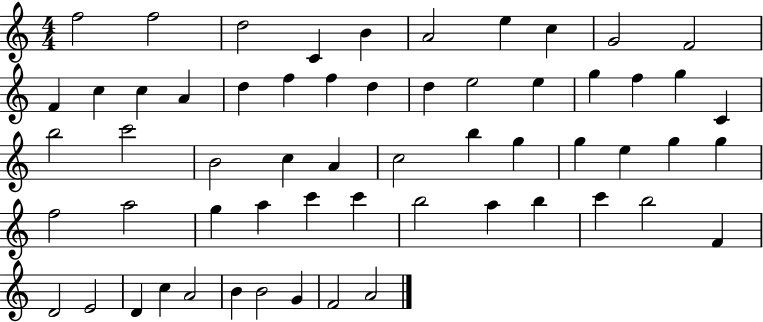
X:1
T:
M:4/4
L:1/8
K:C
f4 f4 | d4 C2 B2 | A4 e2 c2 | G4 F4 |
F2 c2 c2 A2 | d2 f2 f2 d2 | d2 e4 e2 | g2 f2 g2 C2 |
b4 c'4 | B4 c2 A2 | c4 b2 g2 | g2 e2 g2 g2 |
f4 a4 | g2 a2 c'2 c'2 | b4 a2 b2 | c'2 b4 F2 |
D4 E4 | D2 c2 A4 | B2 B4 G2 | F4 A4 |]